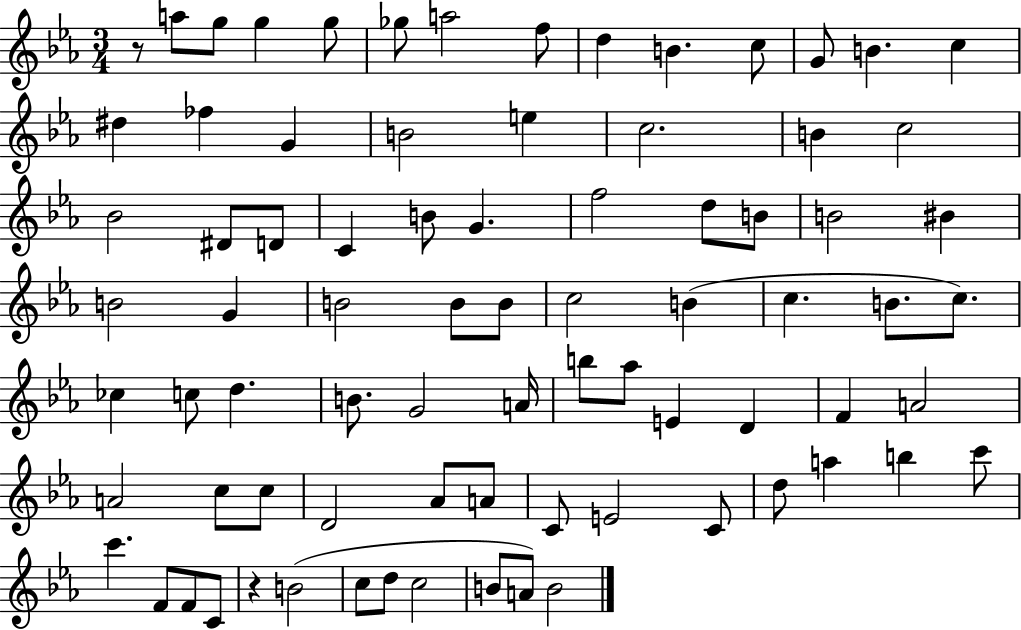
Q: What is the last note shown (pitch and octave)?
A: B4